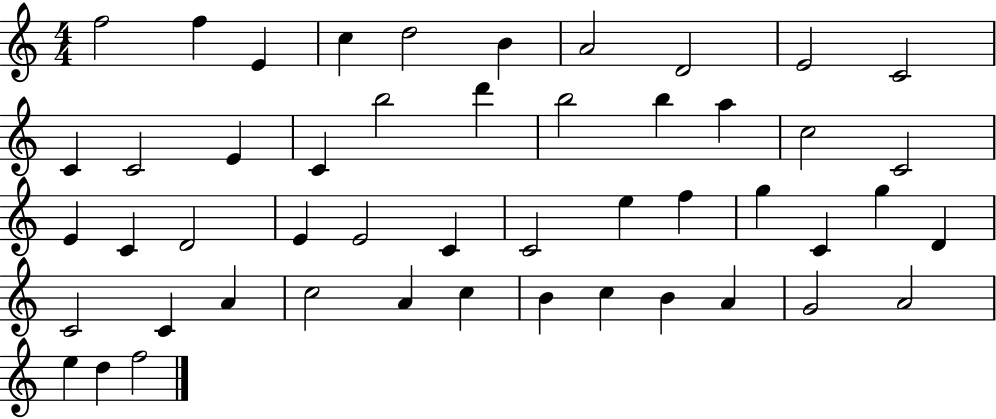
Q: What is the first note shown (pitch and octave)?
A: F5